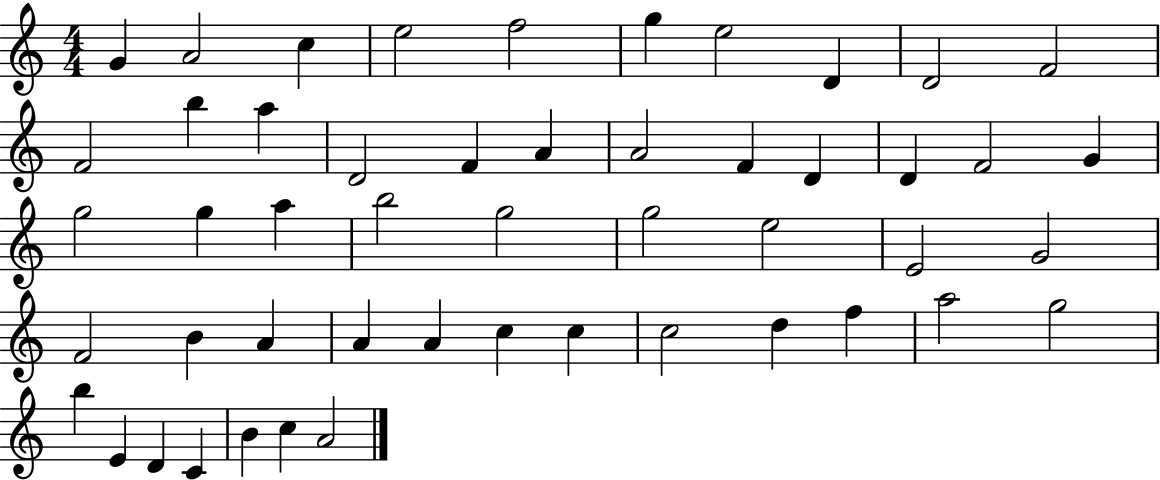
{
  \clef treble
  \numericTimeSignature
  \time 4/4
  \key c \major
  g'4 a'2 c''4 | e''2 f''2 | g''4 e''2 d'4 | d'2 f'2 | \break f'2 b''4 a''4 | d'2 f'4 a'4 | a'2 f'4 d'4 | d'4 f'2 g'4 | \break g''2 g''4 a''4 | b''2 g''2 | g''2 e''2 | e'2 g'2 | \break f'2 b'4 a'4 | a'4 a'4 c''4 c''4 | c''2 d''4 f''4 | a''2 g''2 | \break b''4 e'4 d'4 c'4 | b'4 c''4 a'2 | \bar "|."
}